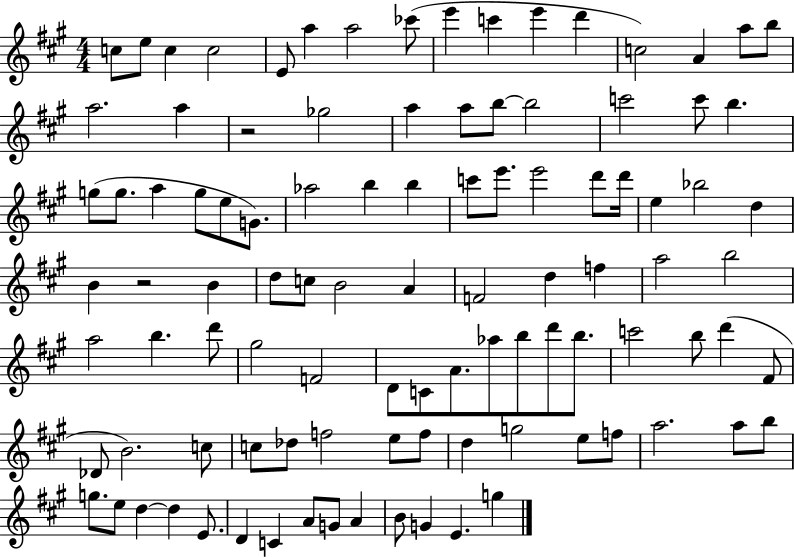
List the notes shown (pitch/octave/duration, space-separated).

C5/e E5/e C5/q C5/h E4/e A5/q A5/h Cb6/e E6/q C6/q E6/q D6/q C5/h A4/q A5/e B5/e A5/h. A5/q R/h Gb5/h A5/q A5/e B5/e B5/h C6/h C6/e B5/q. G5/e G5/e. A5/q G5/e E5/e G4/e. Ab5/h B5/q B5/q C6/e E6/e. E6/h D6/e D6/s E5/q Bb5/h D5/q B4/q R/h B4/q D5/e C5/e B4/h A4/q F4/h D5/q F5/q A5/h B5/h A5/h B5/q. D6/e G#5/h F4/h D4/e C4/e A4/e. Ab5/e B5/e D6/e B5/e. C6/h B5/e D6/q F#4/e Db4/e B4/h. C5/e C5/e Db5/e F5/h E5/e F5/e D5/q G5/h E5/e F5/e A5/h. A5/e B5/e G5/e. E5/e D5/q D5/q E4/e. D4/q C4/q A4/e G4/e A4/q B4/e G4/q E4/q. G5/q